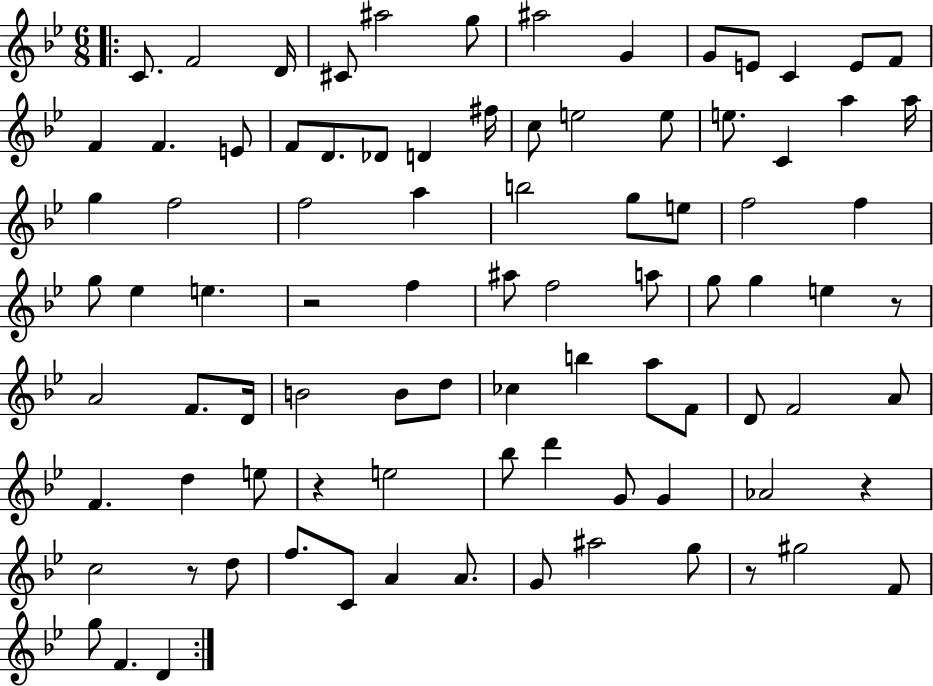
C4/e. F4/h D4/s C#4/e A#5/h G5/e A#5/h G4/q G4/e E4/e C4/q E4/e F4/e F4/q F4/q. E4/e F4/e D4/e. Db4/e D4/q F#5/s C5/e E5/h E5/e E5/e. C4/q A5/q A5/s G5/q F5/h F5/h A5/q B5/h G5/e E5/e F5/h F5/q G5/e Eb5/q E5/q. R/h F5/q A#5/e F5/h A5/e G5/e G5/q E5/q R/e A4/h F4/e. D4/s B4/h B4/e D5/e Cb5/q B5/q A5/e F4/e D4/e F4/h A4/e F4/q. D5/q E5/e R/q E5/h Bb5/e D6/q G4/e G4/q Ab4/h R/q C5/h R/e D5/e F5/e. C4/e A4/q A4/e. G4/e A#5/h G5/e R/e G#5/h F4/e G5/e F4/q. D4/q